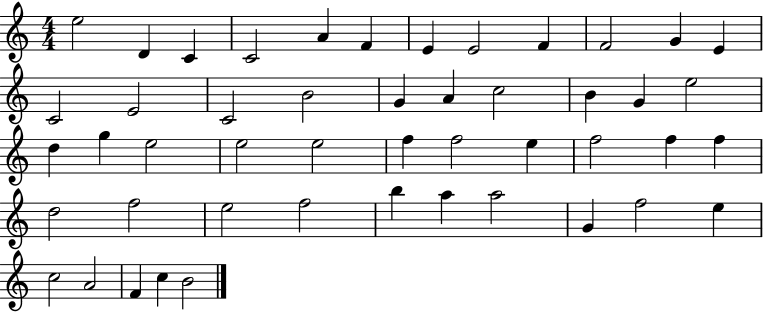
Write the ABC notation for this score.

X:1
T:
M:4/4
L:1/8
K:C
e4 D2 C2 | C4 A2 F2 | E2 E4 F2 | F4 G2 E2 |
C4 E4 | C4 B4 | G2 A2 c4 | B2 G2 e4 |
d2 g2 e4 | e4 e4 | f2 f4 e2 | f4 f2 f2 |
d4 f4 | e4 f4 | b2 a2 a4 | G2 f4 e2 |
c4 A4 | F2 c2 B4 |]